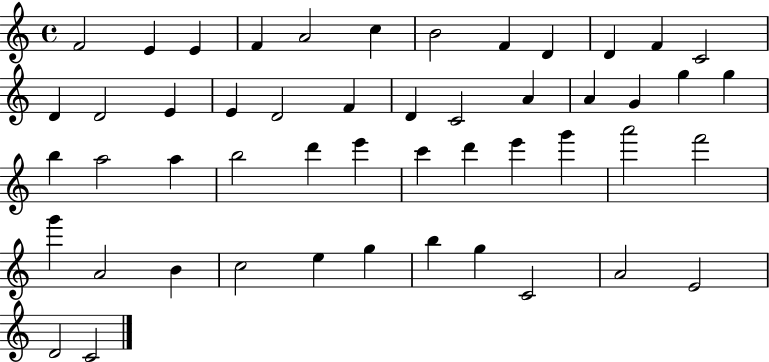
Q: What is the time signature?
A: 4/4